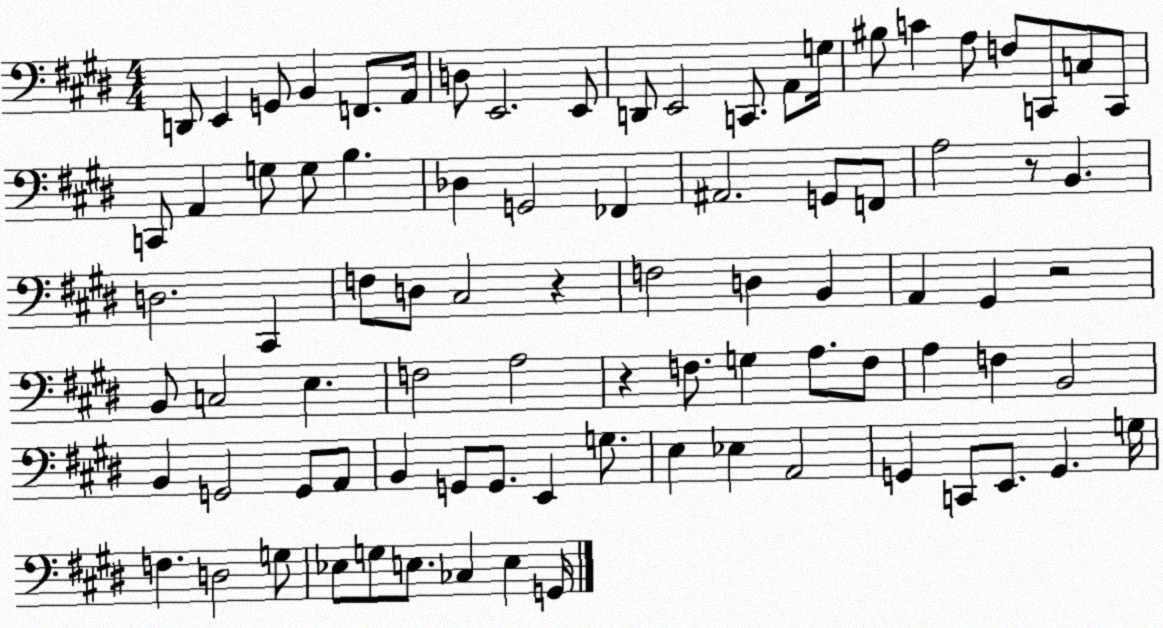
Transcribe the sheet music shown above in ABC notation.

X:1
T:
M:4/4
L:1/8
K:E clef=bass
=D,, E,,2 =G,, B,,2 =F,,3/2 A,,/2 | =D, E,,6 E,, | =D,, E,,4 =C,,3/2 A,, =G,/2 | ^B, =C2 A, =F, =C,, =C, =C,, |
=C,, A,,2 =G, =G, B,3 | _D,2 =G,,4 _F,,2 | ^A,,6 =G,, =F,, | A,4 z B,,3 |
=D,6 C,,2 | =F, =D, C,4 z2 | =F,4 =D,2 B,,2 | A,,2 G,,2 z4 |
B,, =C,4 E,3 | =F,4 A,4 | z2 =F,3/2 =G,2 A,3/2 =F, | A,2 =F,2 B,,4 |
B,,2 =G,,4 =G,, A,, | B,,2 =G,, =G,,3/2 E,,2 =G,3/2 | E,2 _E,2 A,,4 | =G,,2 =C,, E,,3/2 =G,,3 =G,/2 |
=F,3 =D,4 =G, | _E, =G, =E,3/2 _C,2 =E,2 =G,,/2 |]